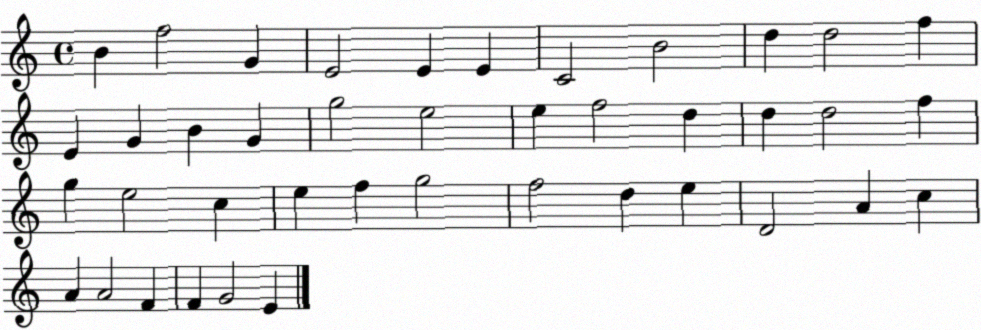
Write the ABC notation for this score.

X:1
T:
M:C
L:1/8
K:C
B2 f4 G2 | E4 E2 E2 | C4 B4 | d2 d4 f2 |
E2 G2 B2 G2 | g4 e4 | e2 f4 d2 | d2 d4 f2 |
g2 e4 c2 | e2 f2 g4 | f4 d2 e2 | D4 A2 c2 |
A2 A4 F2 | F2 G4 E2 |]